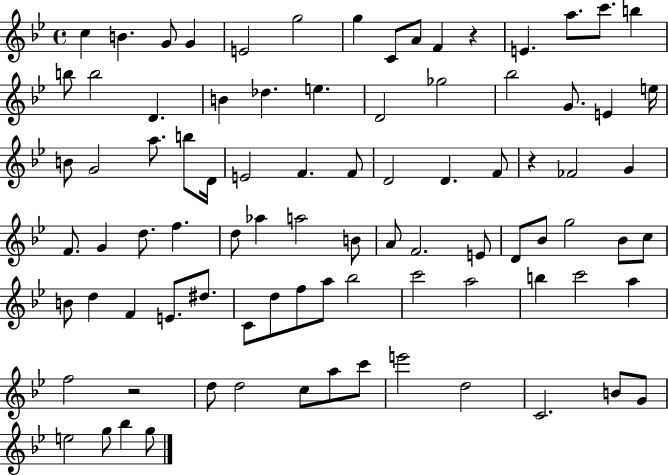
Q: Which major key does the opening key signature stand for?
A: Bb major